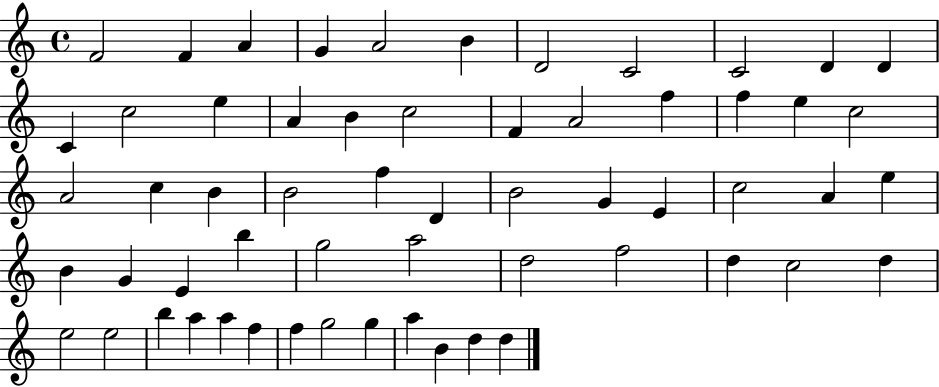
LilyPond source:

{
  \clef treble
  \time 4/4
  \defaultTimeSignature
  \key c \major
  f'2 f'4 a'4 | g'4 a'2 b'4 | d'2 c'2 | c'2 d'4 d'4 | \break c'4 c''2 e''4 | a'4 b'4 c''2 | f'4 a'2 f''4 | f''4 e''4 c''2 | \break a'2 c''4 b'4 | b'2 f''4 d'4 | b'2 g'4 e'4 | c''2 a'4 e''4 | \break b'4 g'4 e'4 b''4 | g''2 a''2 | d''2 f''2 | d''4 c''2 d''4 | \break e''2 e''2 | b''4 a''4 a''4 f''4 | f''4 g''2 g''4 | a''4 b'4 d''4 d''4 | \break \bar "|."
}